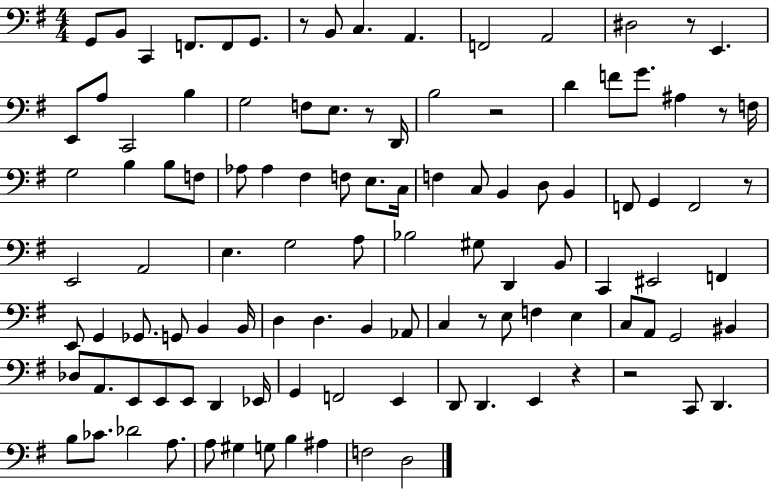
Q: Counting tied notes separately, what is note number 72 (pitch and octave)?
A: C3